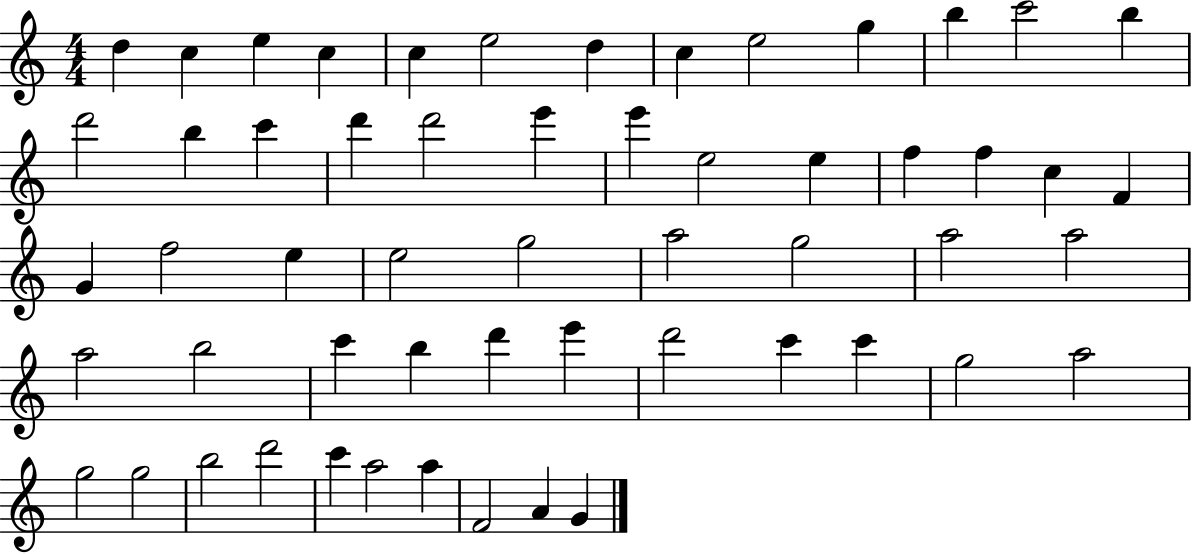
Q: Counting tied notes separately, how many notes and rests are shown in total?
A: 56